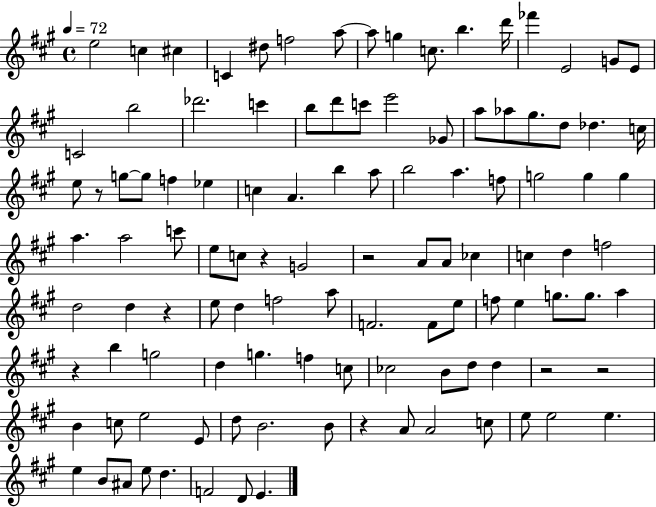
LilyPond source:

{
  \clef treble
  \time 4/4
  \defaultTimeSignature
  \key a \major
  \tempo 4 = 72
  e''2 c''4 cis''4 | c'4 dis''8 f''2 a''8~ | a''8 g''4 c''8. b''4. d'''16 | fes'''4 e'2 g'8 e'8 | \break c'2 b''2 | des'''2. c'''4 | b''8 d'''8 c'''8 e'''2 ges'8 | a''8 aes''8 gis''8. d''8 des''4. c''16 | \break e''8 r8 g''8~ g''8 f''4 ees''4 | c''4 a'4. b''4 a''8 | b''2 a''4. f''8 | g''2 g''4 g''4 | \break a''4. a''2 c'''8 | e''8 c''8 r4 g'2 | r2 a'8 a'8 ces''4 | c''4 d''4 f''2 | \break d''2 d''4 r4 | e''8 d''4 f''2 a''8 | f'2. f'8 e''8 | f''8 e''4 g''8. g''8. a''4 | \break r4 b''4 g''2 | d''4 g''4. f''4 c''8 | ces''2 b'8 d''8 d''4 | r2 r2 | \break b'4 c''8 e''2 e'8 | d''8 b'2. b'8 | r4 a'8 a'2 c''8 | e''8 e''2 e''4. | \break e''4 b'8 ais'8 e''8 d''4. | f'2 d'8 e'4. | \bar "|."
}